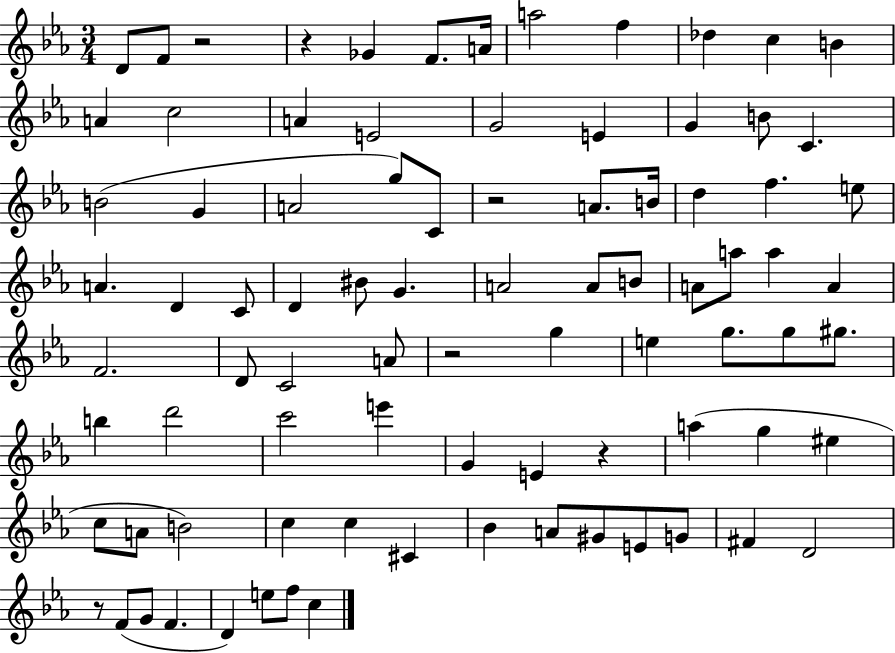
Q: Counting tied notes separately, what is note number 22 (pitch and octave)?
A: A4